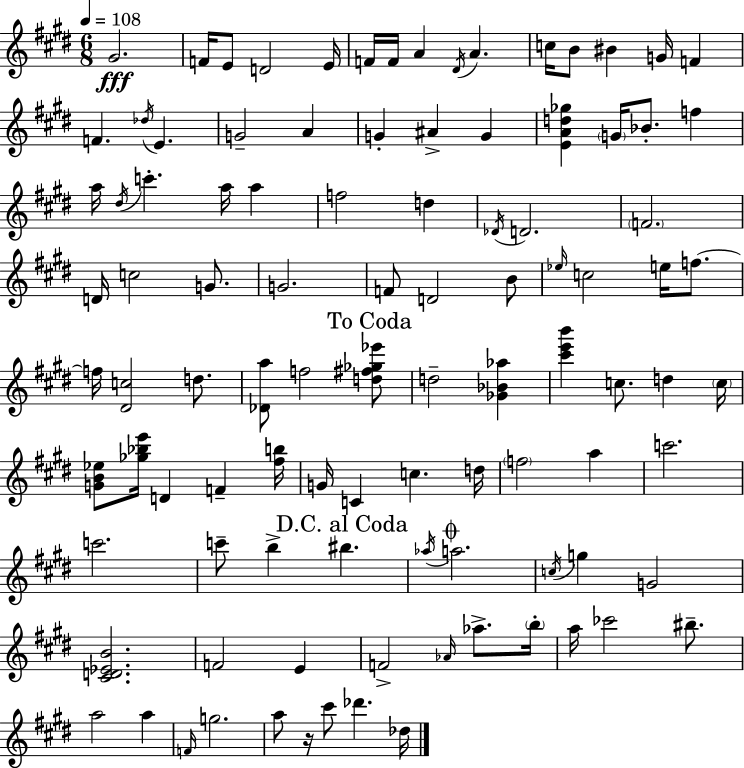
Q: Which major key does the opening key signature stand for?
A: E major